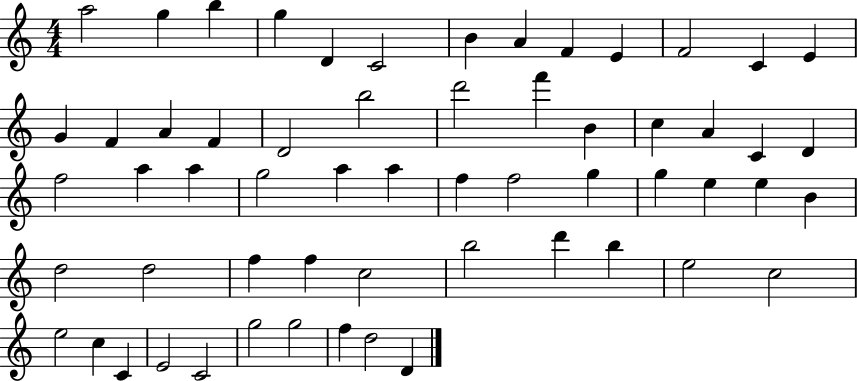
A5/h G5/q B5/q G5/q D4/q C4/h B4/q A4/q F4/q E4/q F4/h C4/q E4/q G4/q F4/q A4/q F4/q D4/h B5/h D6/h F6/q B4/q C5/q A4/q C4/q D4/q F5/h A5/q A5/q G5/h A5/q A5/q F5/q F5/h G5/q G5/q E5/q E5/q B4/q D5/h D5/h F5/q F5/q C5/h B5/h D6/q B5/q E5/h C5/h E5/h C5/q C4/q E4/h C4/h G5/h G5/h F5/q D5/h D4/q